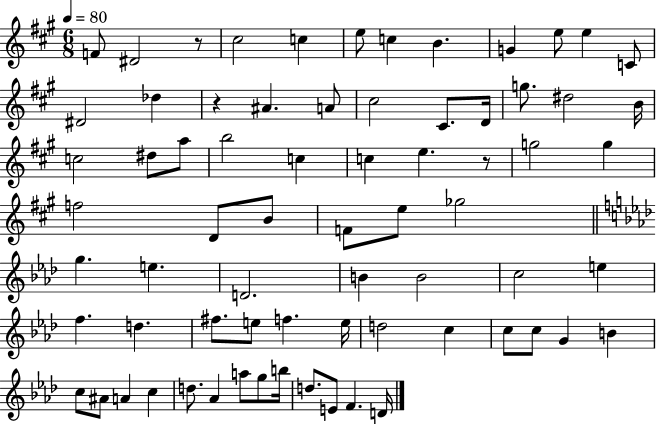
{
  \clef treble
  \numericTimeSignature
  \time 6/8
  \key a \major
  \tempo 4 = 80
  f'8 dis'2 r8 | cis''2 c''4 | e''8 c''4 b'4. | g'4 e''8 e''4 c'8 | \break dis'2 des''4 | r4 ais'4. a'8 | cis''2 cis'8. d'16 | g''8. dis''2 b'16 | \break c''2 dis''8 a''8 | b''2 c''4 | c''4 e''4. r8 | g''2 g''4 | \break f''2 d'8 b'8 | f'8 e''8 ges''2 | \bar "||" \break \key f \minor g''4. e''4. | d'2. | b'4 b'2 | c''2 e''4 | \break f''4. d''4. | fis''8. e''8 f''4. e''16 | d''2 c''4 | c''8 c''8 g'4 b'4 | \break c''8 ais'8 a'4 c''4 | d''8. aes'4 a''8 g''8 b''16 | d''8. e'8 f'4. d'16 | \bar "|."
}